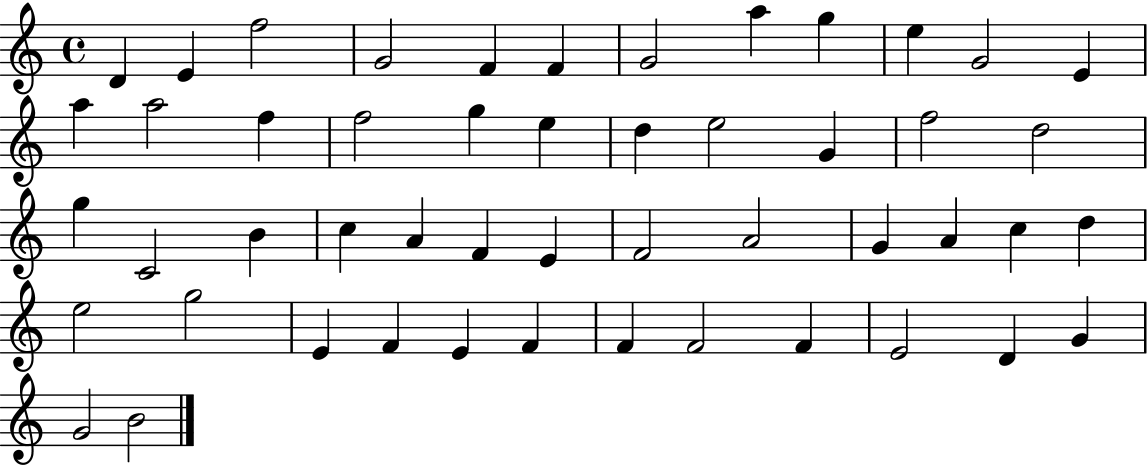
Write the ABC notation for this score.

X:1
T:
M:C
L:1/8
K:C
D2 E2 f4 | G4 F2 F2 | G4 a2 g2 | e2 G4 E2 |
a2 a4 f2 | f4 g2 e2 | d2 e4 G2 | f4 d4 |
g2 C4 B2 | c2 A2 F2 E2 | F4 A4 | G2 A2 c2 d2 |
e4 g4 | E2 F2 E2 F2 | F2 F4 F2 | E4 D2 G2 |
G4 B4 |]